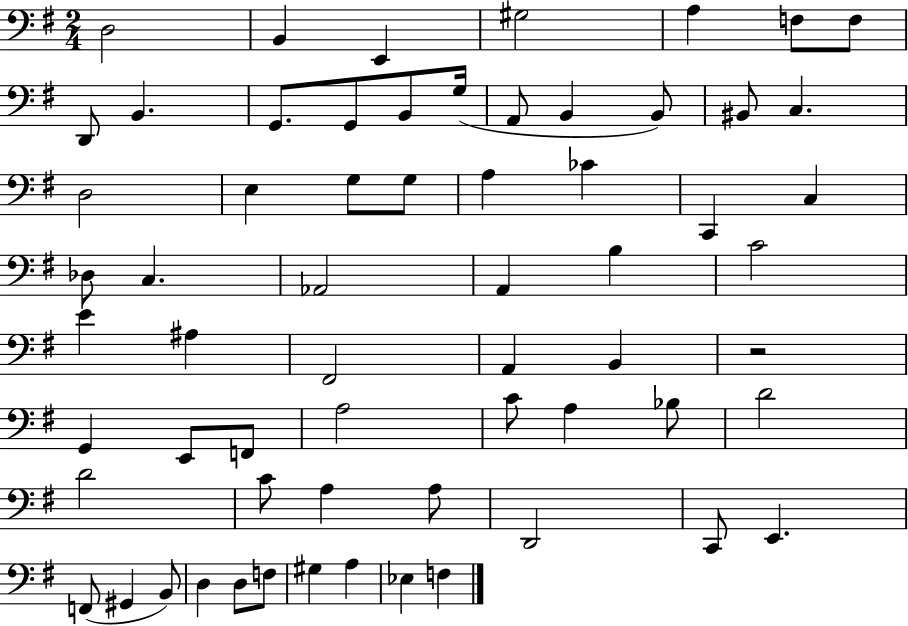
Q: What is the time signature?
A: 2/4